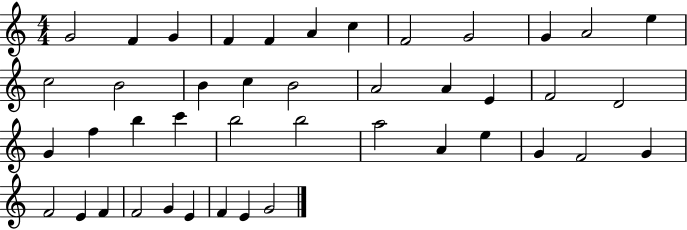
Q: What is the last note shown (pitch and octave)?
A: G4